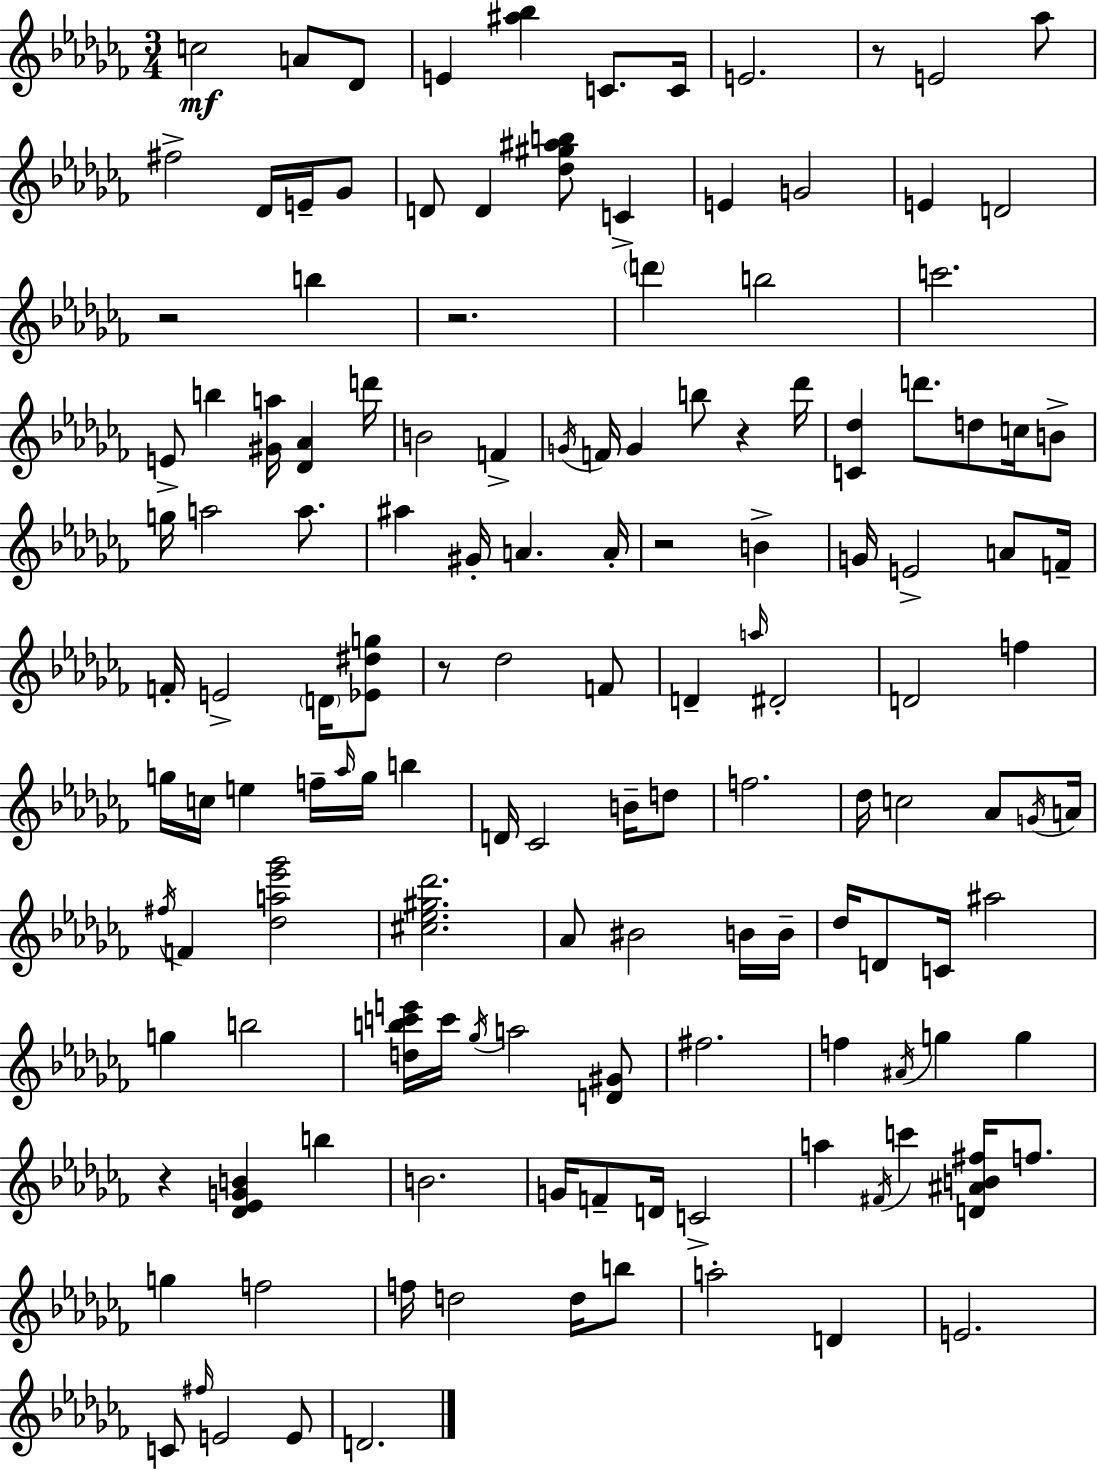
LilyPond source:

{
  \clef treble
  \numericTimeSignature
  \time 3/4
  \key aes \minor
  c''2\mf a'8 des'8 | e'4 <ais'' bes''>4 c'8. c'16 | e'2. | r8 e'2 aes''8 | \break fis''2-> des'16 e'16-- ges'8 | d'8 d'4 <des'' gis'' ais'' b''>8 c'4-> | e'4 g'2 | e'4 d'2 | \break r2 b''4 | r2. | \parenthesize d'''4 b''2 | c'''2. | \break e'8-> b''4 <gis' a''>16 <des' aes'>4 d'''16 | b'2 f'4-> | \acciaccatura { g'16 } f'16 g'4 b''8 r4 des'''16 | <c' des''>4 d'''8. d''8 c''16 b'8-> | \break g''16 a''2 a''8. | ais''4 gis'16-. a'4. a'16-. | r2 b'4-> | g'16 e'2-> a'8 f'16-- | \break f'16-. e'2-> \parenthesize d'16 <ees' dis'' g''>8 | r8 des''2 f'8 | d'4-- \grace { a''16 } dis'2-. | d'2 f''4 | \break g''16 c''16 e''4 f''16-- \grace { aes''16 } g''16 b''4 | d'16 ces'2 b'16-- d''8 | f''2. | des''16 c''2 aes'8 \acciaccatura { g'16 } a'16 | \break \acciaccatura { fis''16 } f'4 <des'' a'' ees''' ges'''>2 | <cis'' ees'' gis'' des'''>2. | aes'8 bis'2 b'16 b'16-- | des''16 d'8 c'16 ais''2 | \break g''4 b''2 | <d'' b'' c''' e'''>16 c'''16 \acciaccatura { ges''16 } a''2 <d' gis'>8 | fis''2. | f''4 \acciaccatura { ais'16 } g''4 g''4 | \break r4 <des' ees' g' b'>4 b''4 | b'2. | g'16 f'8-- d'16 c'2-> | a''4 \acciaccatura { fis'16 } c'''4 <d' ais' b' fis''>16 f''8. | \break g''4 f''2 | f''16 d''2 d''16 b''8 | a''2-. d'4 | e'2. | \break c'8 \grace { fis''16 } e'2 e'8 | d'2. | \bar "|."
}